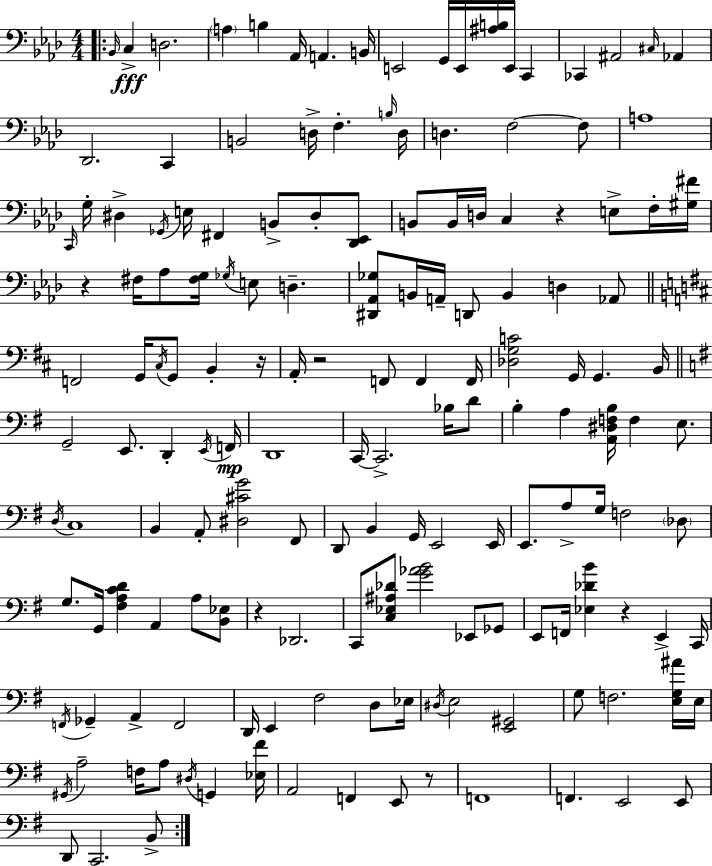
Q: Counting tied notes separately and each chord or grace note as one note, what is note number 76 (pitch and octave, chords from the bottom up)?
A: F2